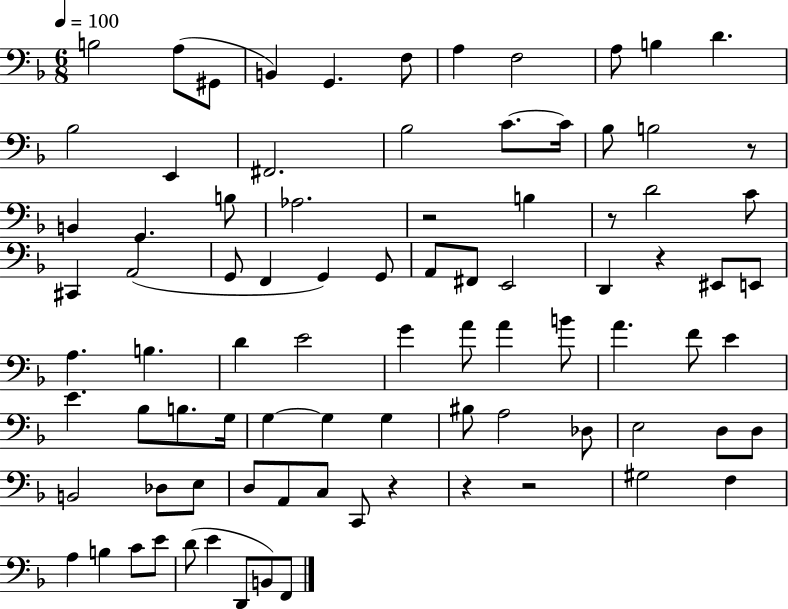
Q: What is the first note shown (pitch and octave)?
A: B3